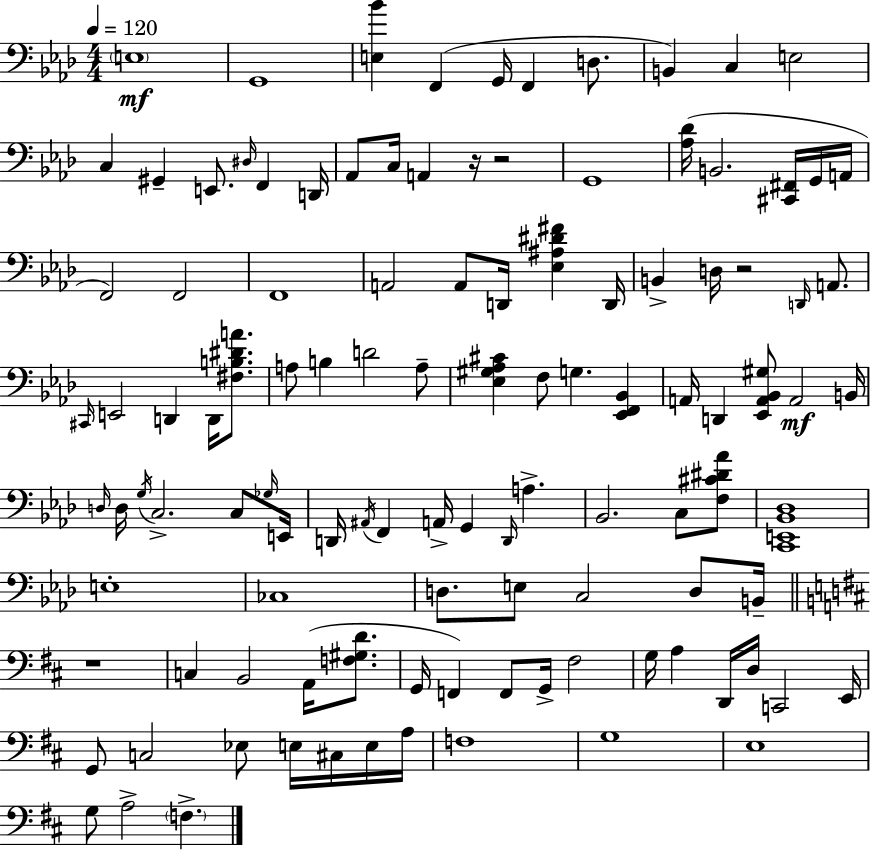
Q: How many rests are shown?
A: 4